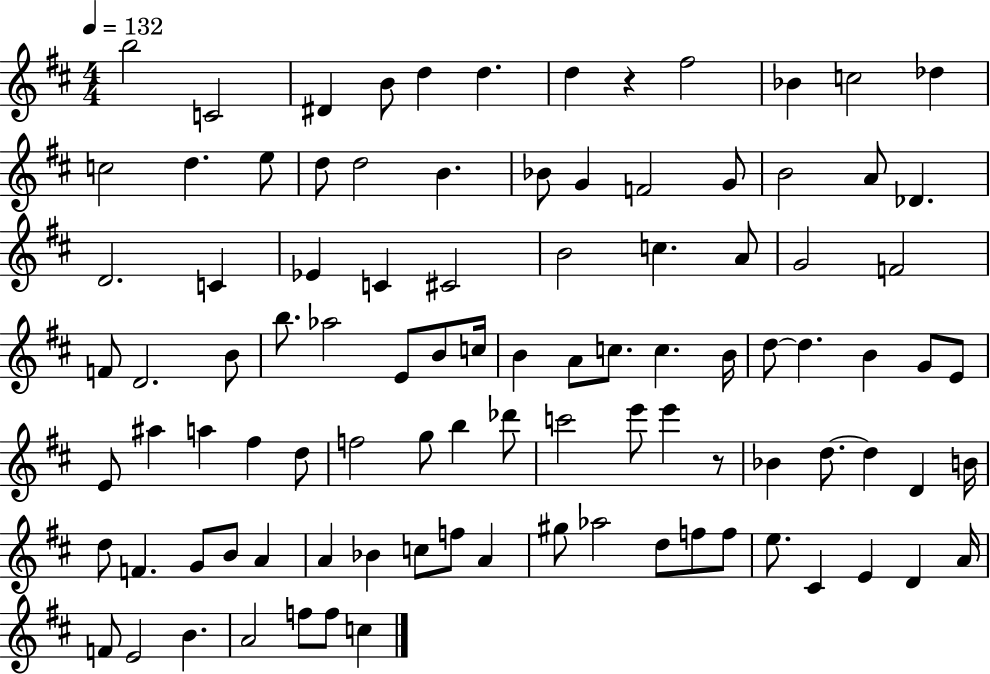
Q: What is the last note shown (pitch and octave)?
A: C5